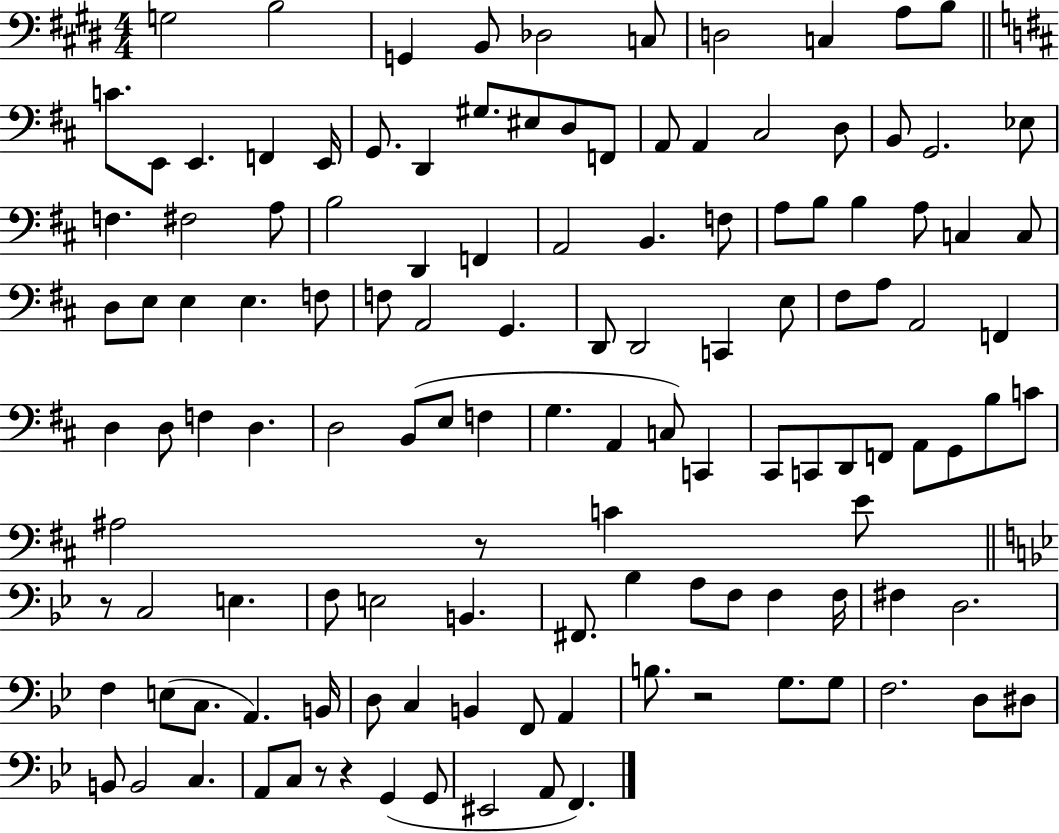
G3/h B3/h G2/q B2/e Db3/h C3/e D3/h C3/q A3/e B3/e C4/e. E2/e E2/q. F2/q E2/s G2/e. D2/q G#3/e. E#3/e D3/e F2/e A2/e A2/q C#3/h D3/e B2/e G2/h. Eb3/e F3/q. F#3/h A3/e B3/h D2/q F2/q A2/h B2/q. F3/e A3/e B3/e B3/q A3/e C3/q C3/e D3/e E3/e E3/q E3/q. F3/e F3/e A2/h G2/q. D2/e D2/h C2/q E3/e F#3/e A3/e A2/h F2/q D3/q D3/e F3/q D3/q. D3/h B2/e E3/e F3/q G3/q. A2/q C3/e C2/q C#2/e C2/e D2/e F2/e A2/e G2/e B3/e C4/e A#3/h R/e C4/q E4/e R/e C3/h E3/q. F3/e E3/h B2/q. F#2/e. Bb3/q A3/e F3/e F3/q F3/s F#3/q D3/h. F3/q E3/e C3/e. A2/q. B2/s D3/e C3/q B2/q F2/e A2/q B3/e. R/h G3/e. G3/e F3/h. D3/e D#3/e B2/e B2/h C3/q. A2/e C3/e R/e R/q G2/q G2/e E#2/h A2/e F2/q.